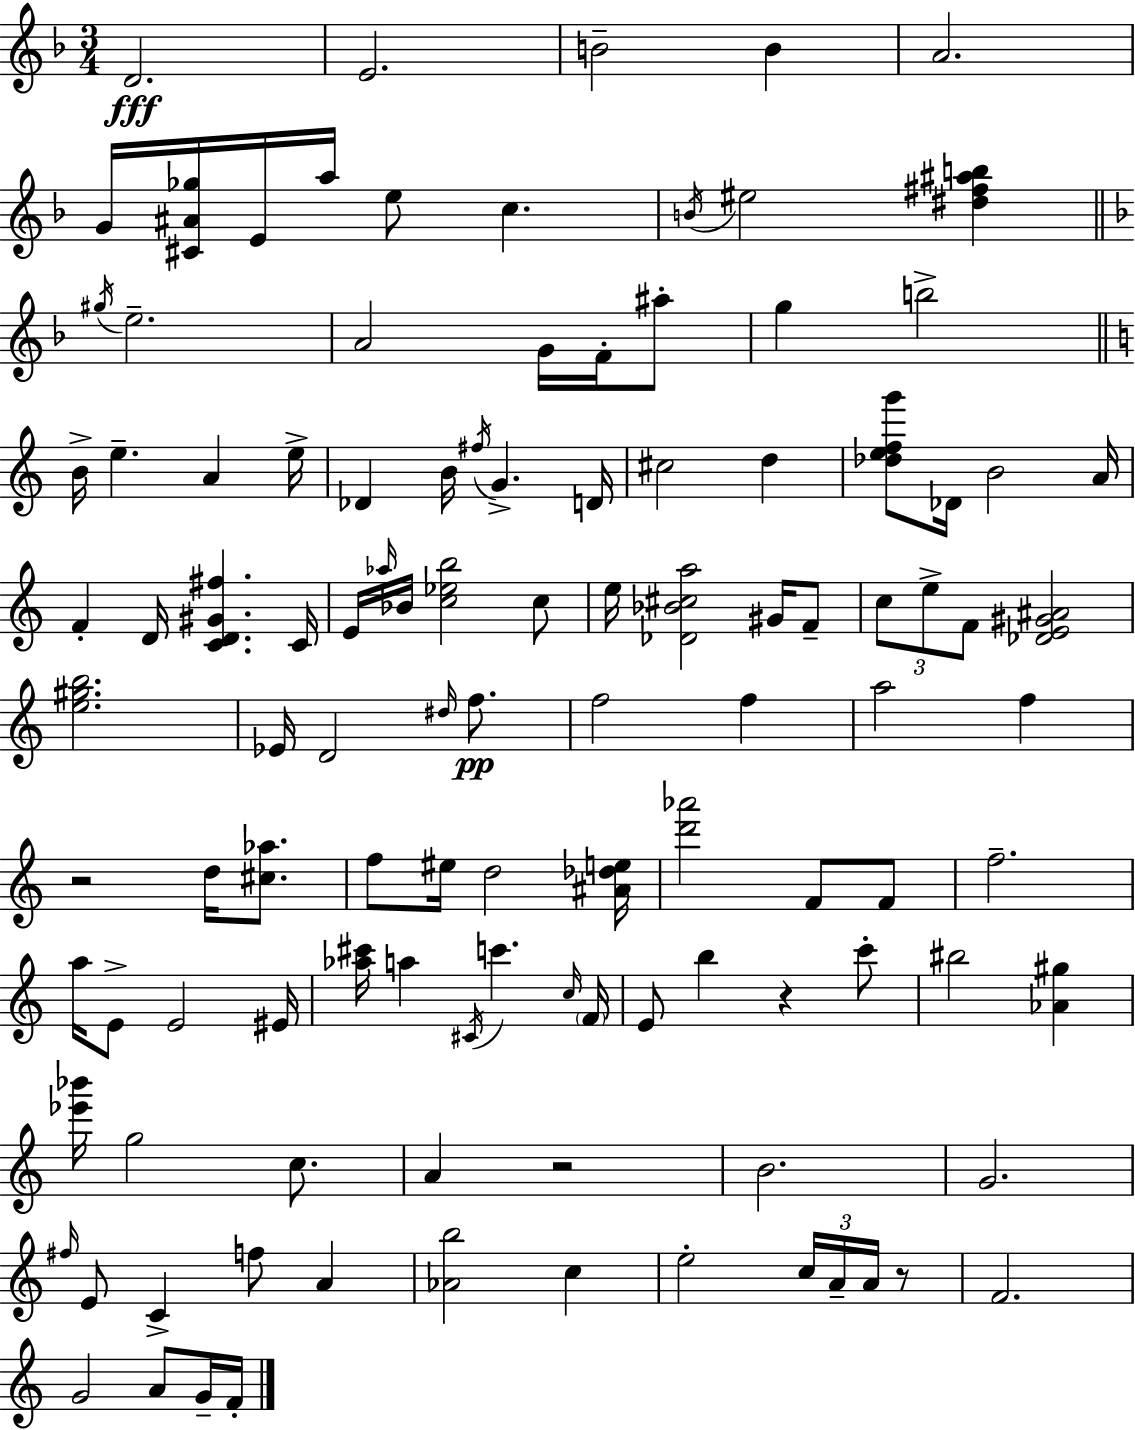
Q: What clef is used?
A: treble